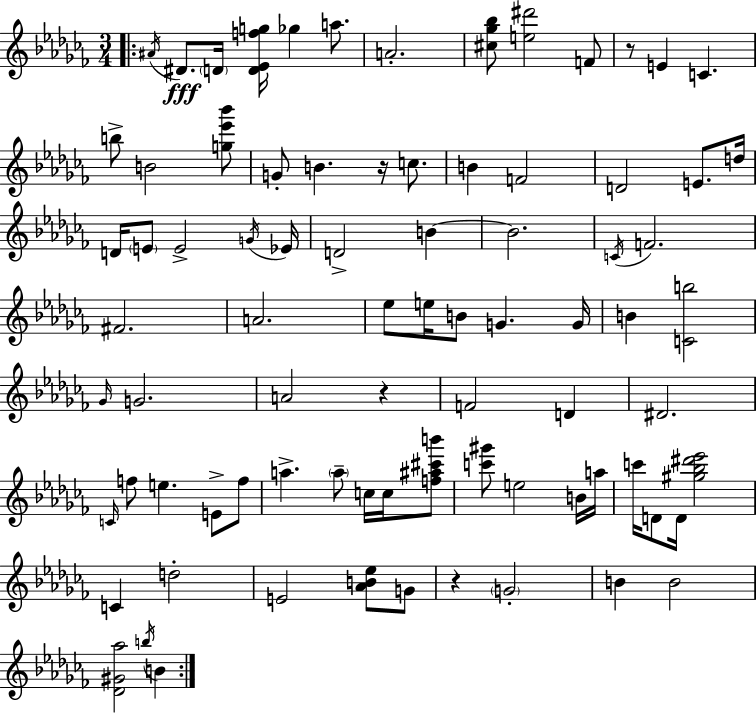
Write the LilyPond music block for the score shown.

{
  \clef treble
  \numericTimeSignature
  \time 3/4
  \key aes \minor
  \repeat volta 2 { \bar ".|:" \acciaccatura { ais'16 }\fff dis'8. \parenthesize d'16 <d' ees' f'' g''>16 ges''4 a''8. | a'2.-. | <cis'' ges'' bes''>8 <e'' dis'''>2 f'8 | r8 e'4 c'4. | \break b''8-> b'2 <g'' ees''' bes'''>8 | g'8-. b'4. r16 c''8. | b'4 f'2 | d'2 e'8. d''16 | \break d'16 \parenthesize e'8 e'2-> \acciaccatura { g'16 } ees'16 | d'2-> b'4~ | b'2. | \acciaccatura { c'16 } f'2. | \break fis'2. | a'2. | ees''8 e''16 b'8 g'4. g'16 | b'4 <c' b''>2 | \break \grace { ges'16 } g'2. | a'2 r4 | f'2 d'4 | dis'2. | \break \grace { c'16 } f''8 e''4. e'8-> f''8 | a''4.-> \parenthesize a''8-- c''16 c''16 <f'' ais'' cis''' b'''>8 | <c''' gis'''>8 e''2 b'16 a''16 | c'''16 d'8 d'16 <gis'' bes'' dis''' ees'''>2 | \break c'4 d''2-. | e'2 <aes' b' ees''>8 g'8 | r4 \parenthesize g'2-. | b'4 b'2 | \break <des' gis' aes''>2 \acciaccatura { b''16 } b'4 | }
}